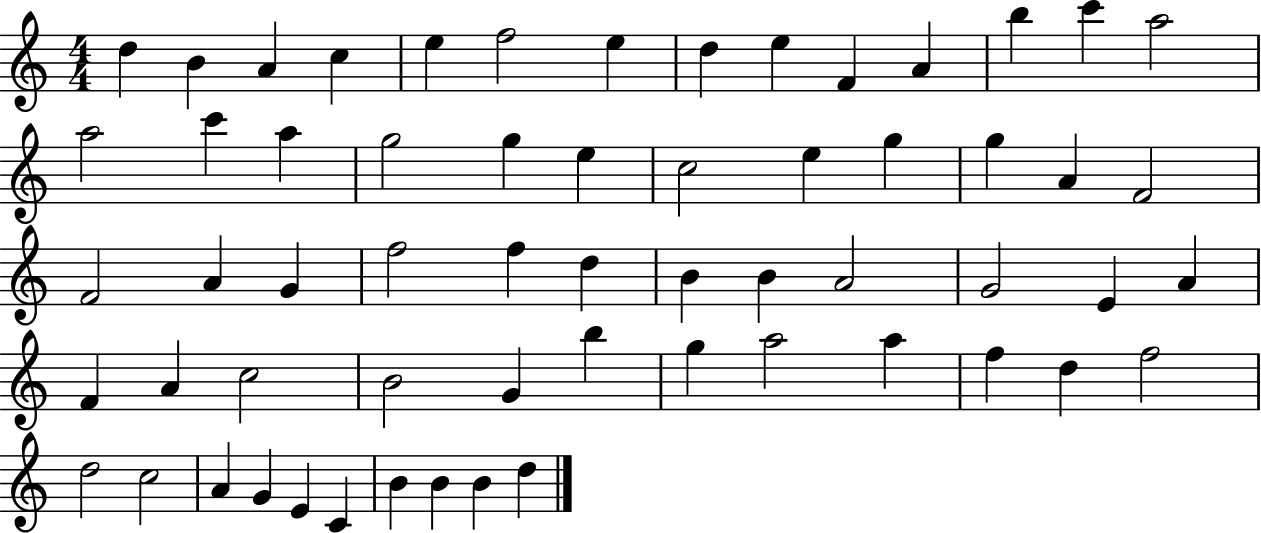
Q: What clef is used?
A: treble